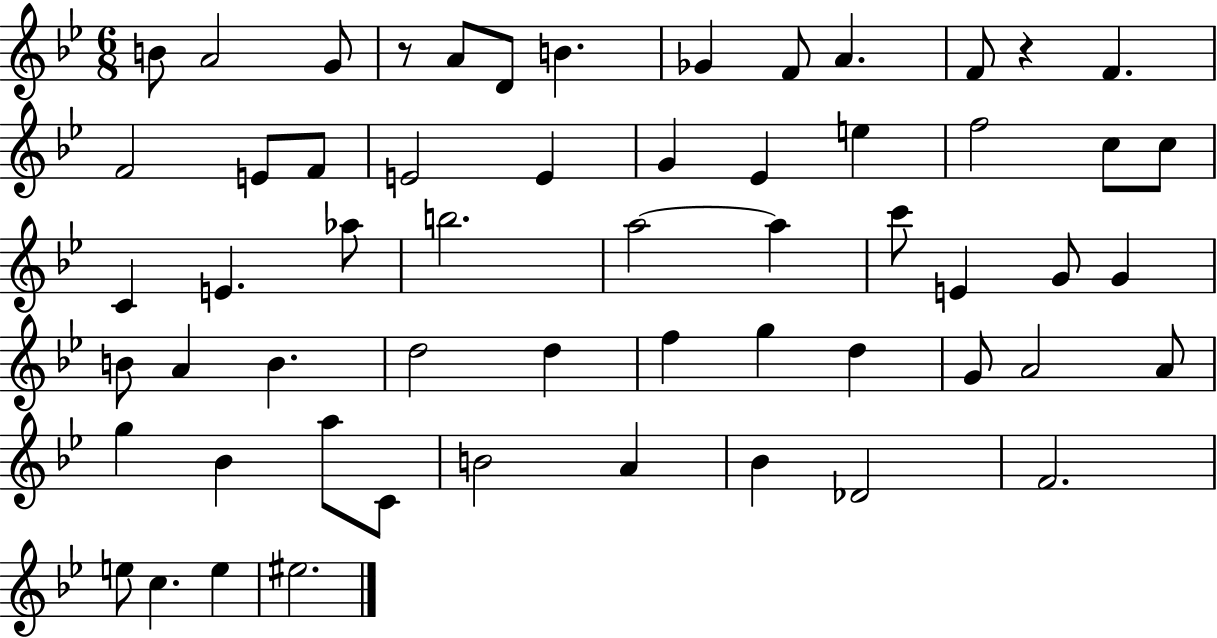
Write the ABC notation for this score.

X:1
T:
M:6/8
L:1/8
K:Bb
=B A4 G | z A D =B3 | _G2 F A3 | F z2 F3 |
F4 =E F | =E4 =E2 | G2 E2 =e2 | f4 c c |
C2 =E3 _a | =b6 | a4- a2 | c' =E2 G G2 |
=B A2 =B3 | d4 d2 | f2 g2 d2 | G A4 A |
g2 B2 a C | =B4 A2 | B2 _D4 | F6 |
=e c3 =e2 | ^e6 |]